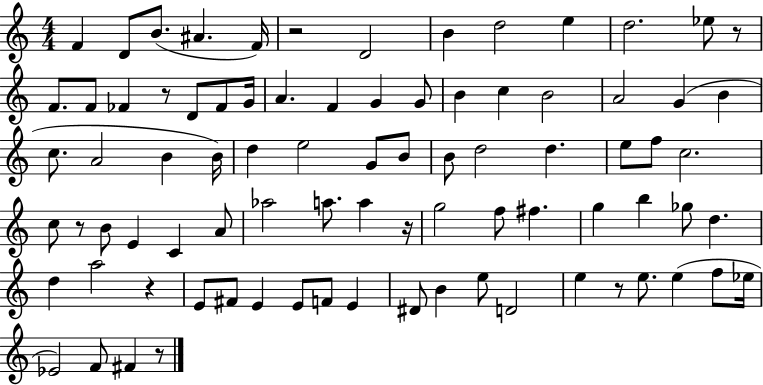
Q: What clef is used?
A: treble